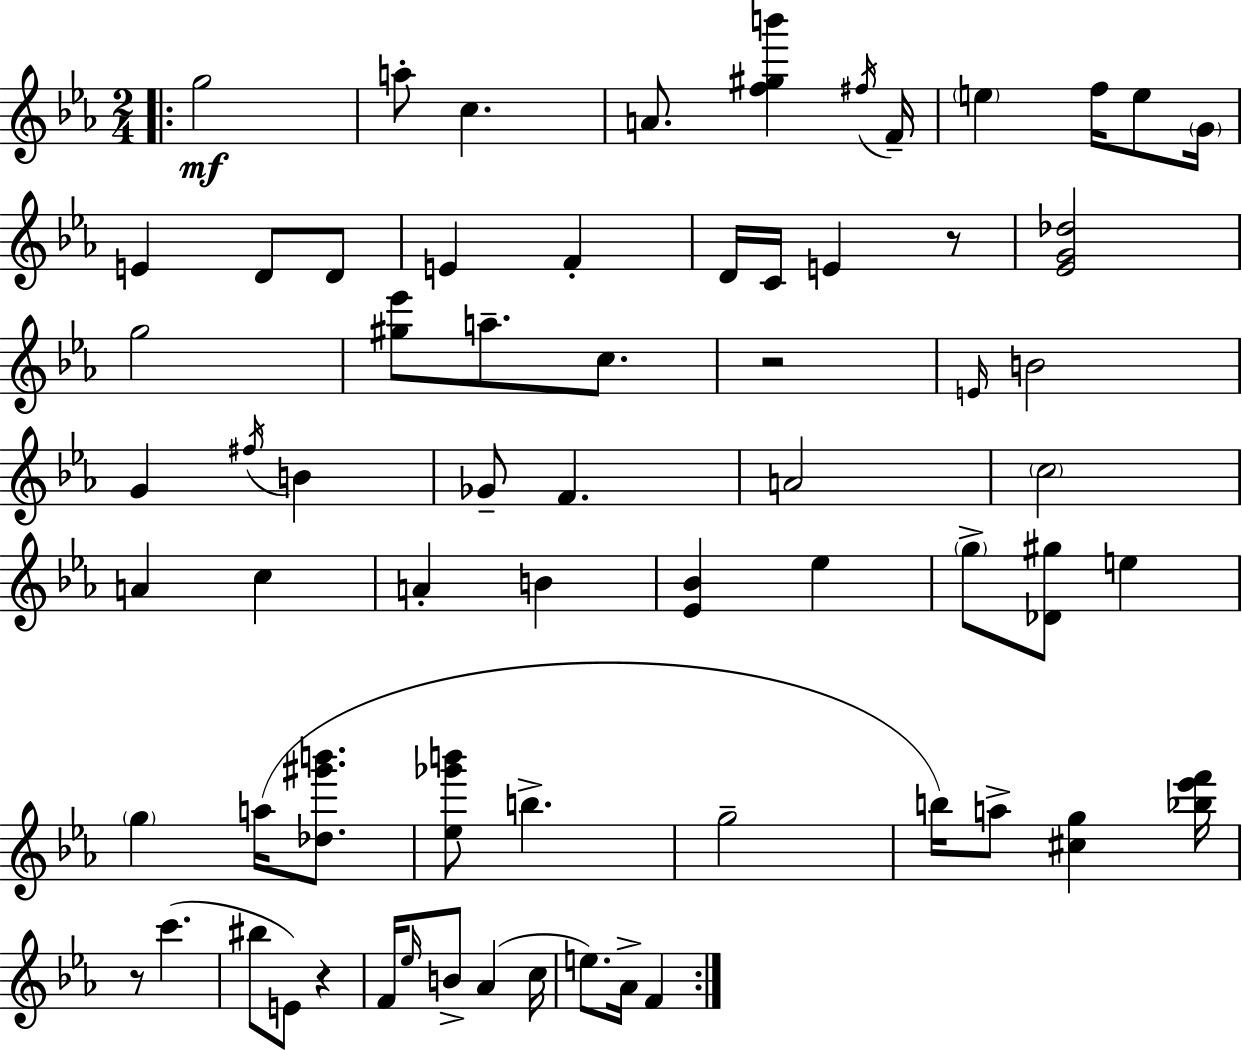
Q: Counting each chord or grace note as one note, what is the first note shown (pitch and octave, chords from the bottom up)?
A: G5